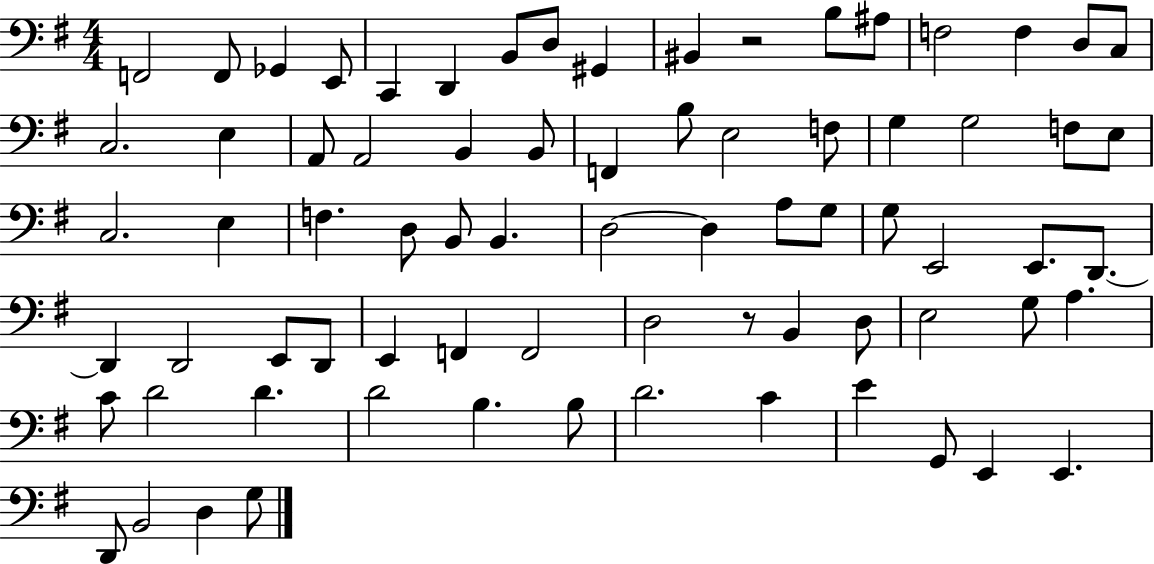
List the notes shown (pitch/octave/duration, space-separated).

F2/h F2/e Gb2/q E2/e C2/q D2/q B2/e D3/e G#2/q B#2/q R/h B3/e A#3/e F3/h F3/q D3/e C3/e C3/h. E3/q A2/e A2/h B2/q B2/e F2/q B3/e E3/h F3/e G3/q G3/h F3/e E3/e C3/h. E3/q F3/q. D3/e B2/e B2/q. D3/h D3/q A3/e G3/e G3/e E2/h E2/e. D2/e. D2/q D2/h E2/e D2/e E2/q F2/q F2/h D3/h R/e B2/q D3/e E3/h G3/e A3/q. C4/e D4/h D4/q. D4/h B3/q. B3/e D4/h. C4/q E4/q G2/e E2/q E2/q. D2/e B2/h D3/q G3/e